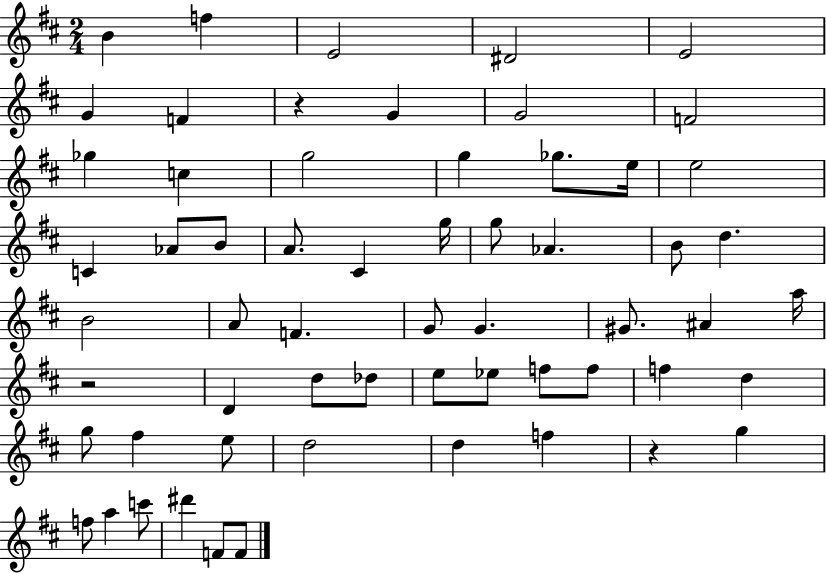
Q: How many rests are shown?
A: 3